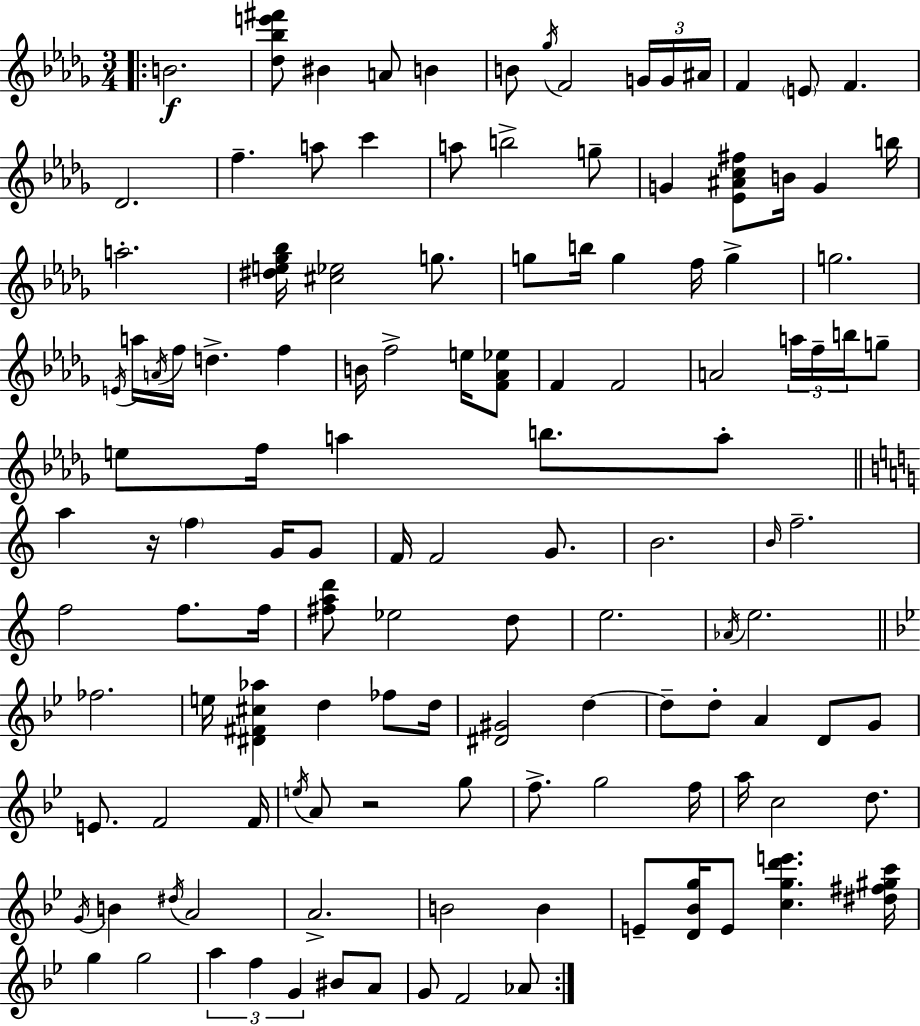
B4/h. [Db5,Bb5,E6,F#6]/e B#4/q A4/e B4/q B4/e {Gb5/s} F4/h 3(G4/s G4/s A#4/s) F4/q E4/e F4/q. Db4/h. F5/q. A5/e C6/q A5/e B5/h G5/e G4/q [Eb4,A#4,C5,F#5]/e B4/s G4/q B5/s A5/h. [D#5,E5,Gb5,Bb5]/s [C#5,Eb5]/h G5/e. G5/e B5/s G5/q F5/s G5/q G5/h. {E4/s} A5/s {A4/s} F5/s D5/q. F5/q B4/s F5/h E5/s [F4,Ab4,Eb5]/e F4/q F4/h A4/h 3(A5/s F5/s B5/s) G5/e E5/e F5/s A5/q B5/e. A5/e A5/q R/s F5/q G4/s G4/e F4/s F4/h G4/e. B4/h. {B4/s} F5/h. F5/h F5/e. F5/s [F#5,A5,D6]/e Eb5/h D5/e E5/h. {Ab4/s} E5/h. Fb5/h. E5/s [D#4,F#4,C#5,Ab5]/q D5/q Fb5/e D5/s [D#4,G#4]/h D5/q D5/e D5/e A4/q D4/e G4/e E4/e. F4/h F4/s {E5/s} A4/e R/h G5/e F5/e. G5/h F5/s A5/s C5/h D5/e. {G4/s} B4/q {D#5/s} A4/h A4/h. B4/h B4/q E4/e [D4,Bb4,G5]/s E4/e [C5,G5,D6,E6]/q. [D#5,F#5,G#5,C6]/s G5/q G5/h 3(A5/q F5/q G4/q) B#4/e A4/e G4/e F4/h Ab4/e